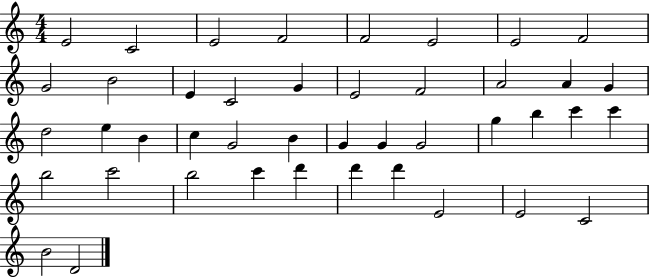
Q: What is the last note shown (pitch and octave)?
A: D4